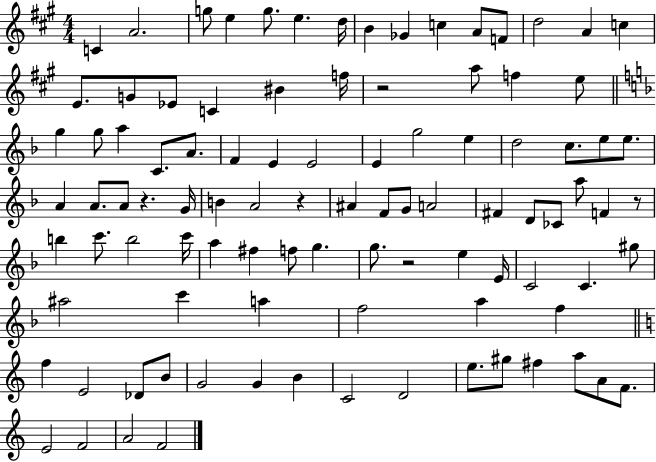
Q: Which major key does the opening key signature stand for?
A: A major